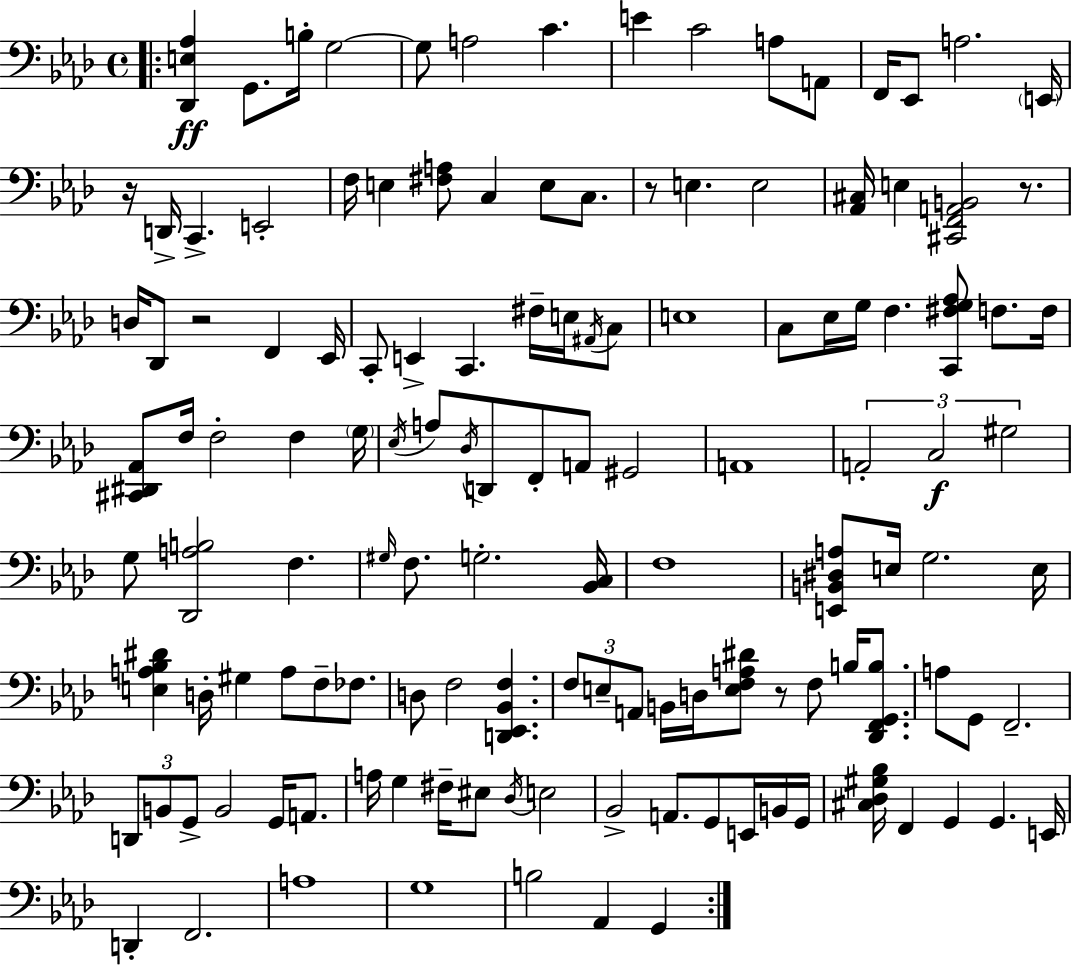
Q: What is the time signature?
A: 4/4